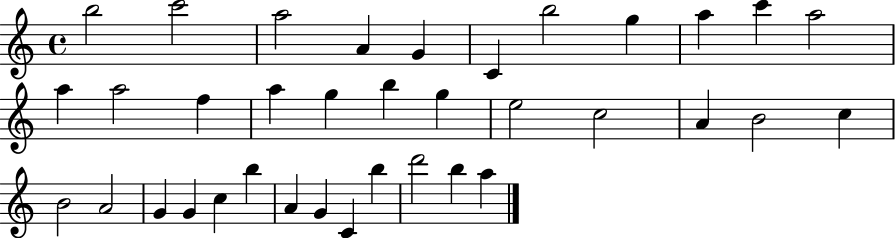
{
  \clef treble
  \time 4/4
  \defaultTimeSignature
  \key c \major
  b''2 c'''2 | a''2 a'4 g'4 | c'4 b''2 g''4 | a''4 c'''4 a''2 | \break a''4 a''2 f''4 | a''4 g''4 b''4 g''4 | e''2 c''2 | a'4 b'2 c''4 | \break b'2 a'2 | g'4 g'4 c''4 b''4 | a'4 g'4 c'4 b''4 | d'''2 b''4 a''4 | \break \bar "|."
}